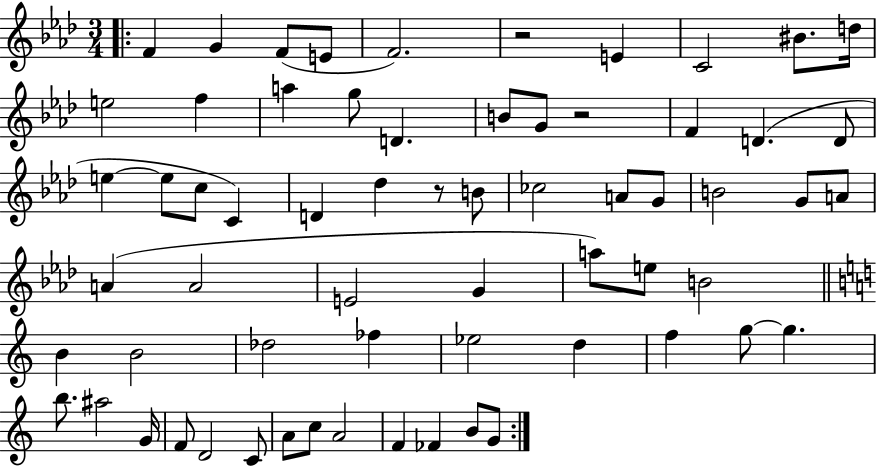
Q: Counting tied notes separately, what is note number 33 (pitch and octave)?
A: A4